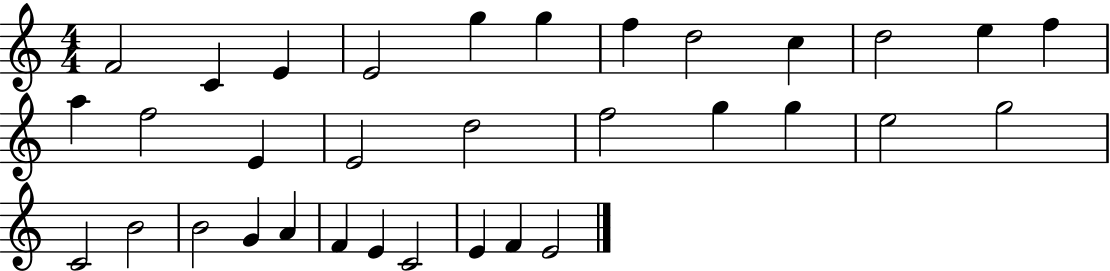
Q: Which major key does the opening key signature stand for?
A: C major